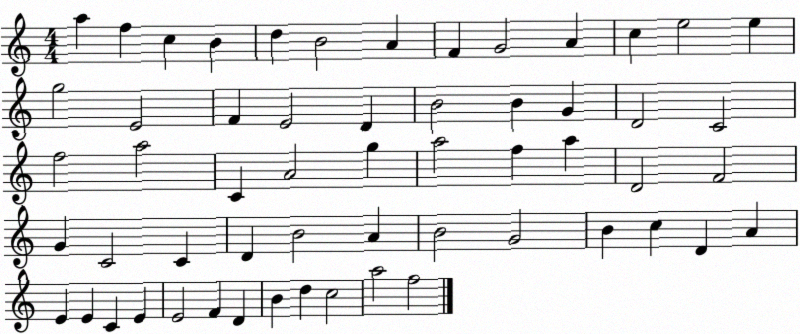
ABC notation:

X:1
T:
M:4/4
L:1/8
K:C
a2 f2 c2 B2 | d2 B4 A2 | F2 G4 A2 | c2 e4 e2 |
g4 E4 | F2 E4 D2 | B4 B2 G2 | D4 C4 |
f4 a4 | C2 A4 g2 | a4 f2 a2 | D4 F4 |
G2 C4 C2 | D2 B4 A2 | B4 G4 | B2 c2 D2 A2 |
E2 E2 C2 E2 | E4 F2 D2 | B2 d2 c4 | a4 f4 |]